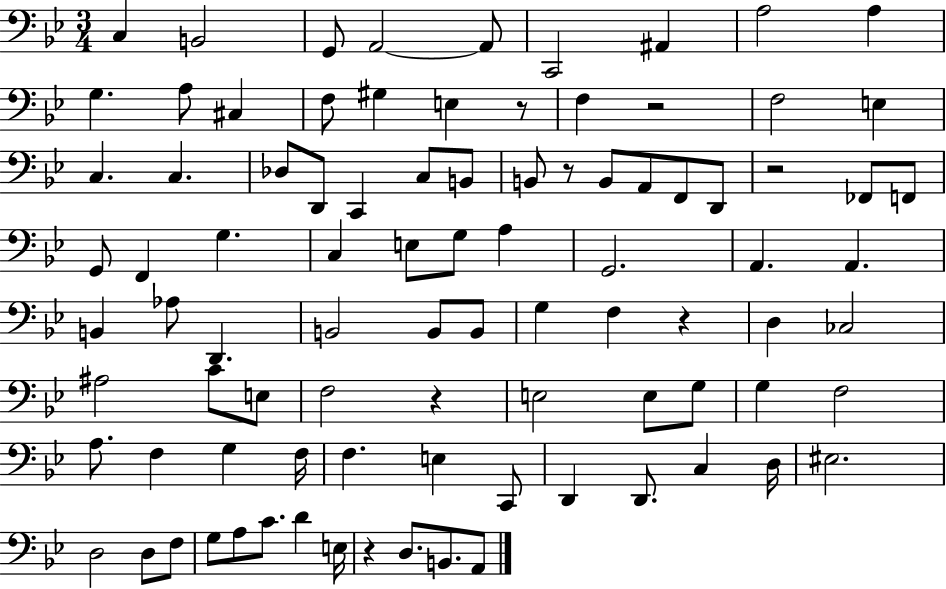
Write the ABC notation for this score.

X:1
T:
M:3/4
L:1/8
K:Bb clef=bass
C,2 =B,,4 | G,, A,,4- A,, | C,,4 ^A,,2 | A,4 A,2 |
G,3 A, ^C,2 | F, ^G,2 =E,2 z | F,2 z4 | F,4 =E,2 |
C,3 C,3 | _D, =D,, C,,2 C, =B,, | =B,, z =B,, A,, F,, D,, | z4 _F,, =F,, |
G,, F,,2 G,3 | C,2 =E, G, A,2 | G,,6 | A,,3 A,,3 |
=B,,2 _A, D,,3 | =B,,4 =B,, =B,, | G,2 F,2 z2 | D,2 _C,4 |
^A,4 C =E, | F,4 z2 | =E,4 =E, G, | G,2 F,4 |
A,3/2 F,2 G,2 F,/2 | F,3 =E,2 C,, | D,,2 D,,3/2 C,2 D,/2 | ^E,6 |
D,4 D, F, | G, A, C3/2 D2 =E,/2 | z2 D,3/2 =B,,3/2 A,, |]